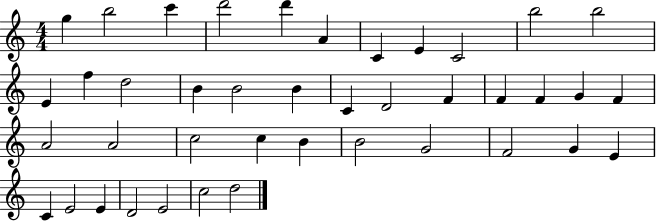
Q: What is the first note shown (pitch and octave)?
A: G5